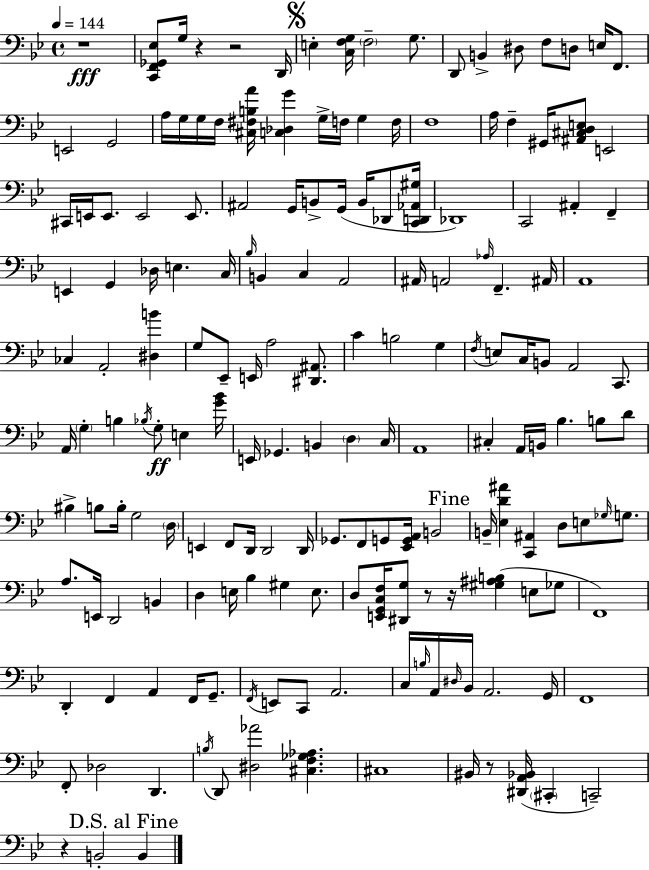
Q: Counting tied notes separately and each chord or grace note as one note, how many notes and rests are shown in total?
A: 175